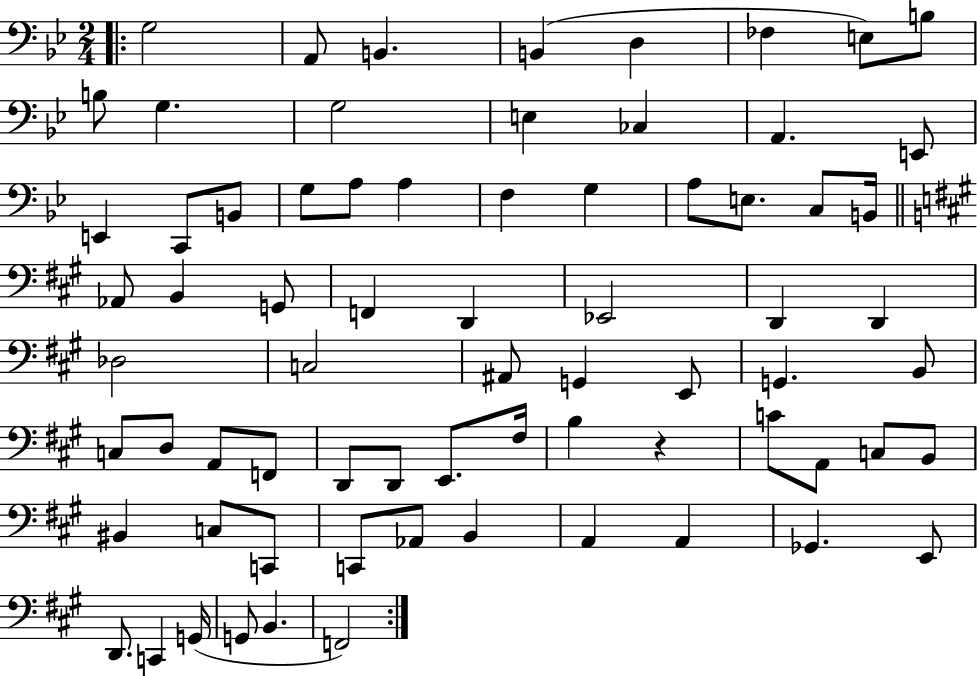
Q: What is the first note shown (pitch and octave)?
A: G3